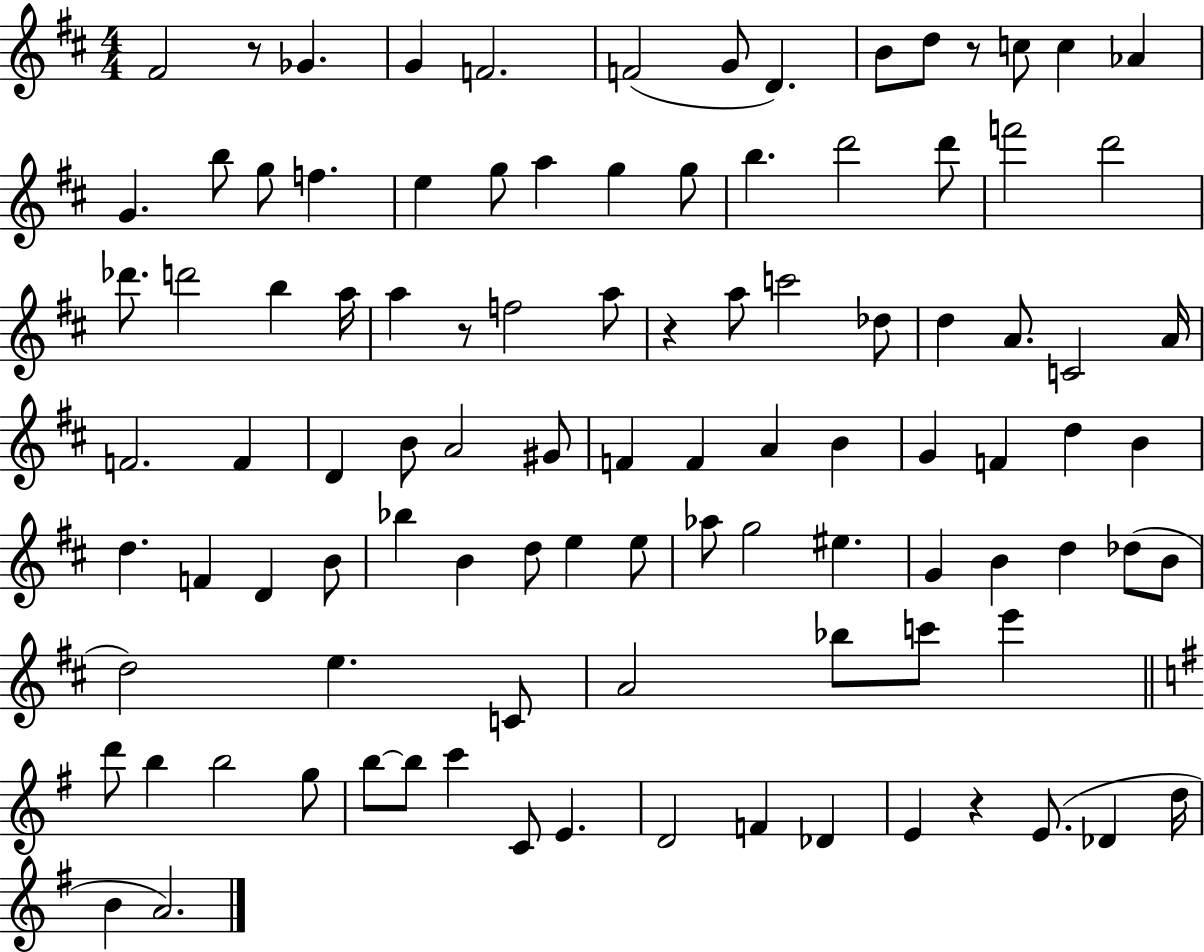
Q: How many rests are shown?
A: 5